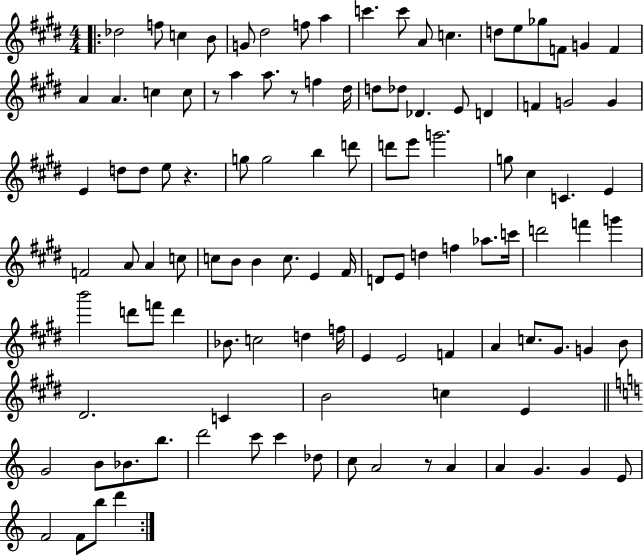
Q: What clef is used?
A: treble